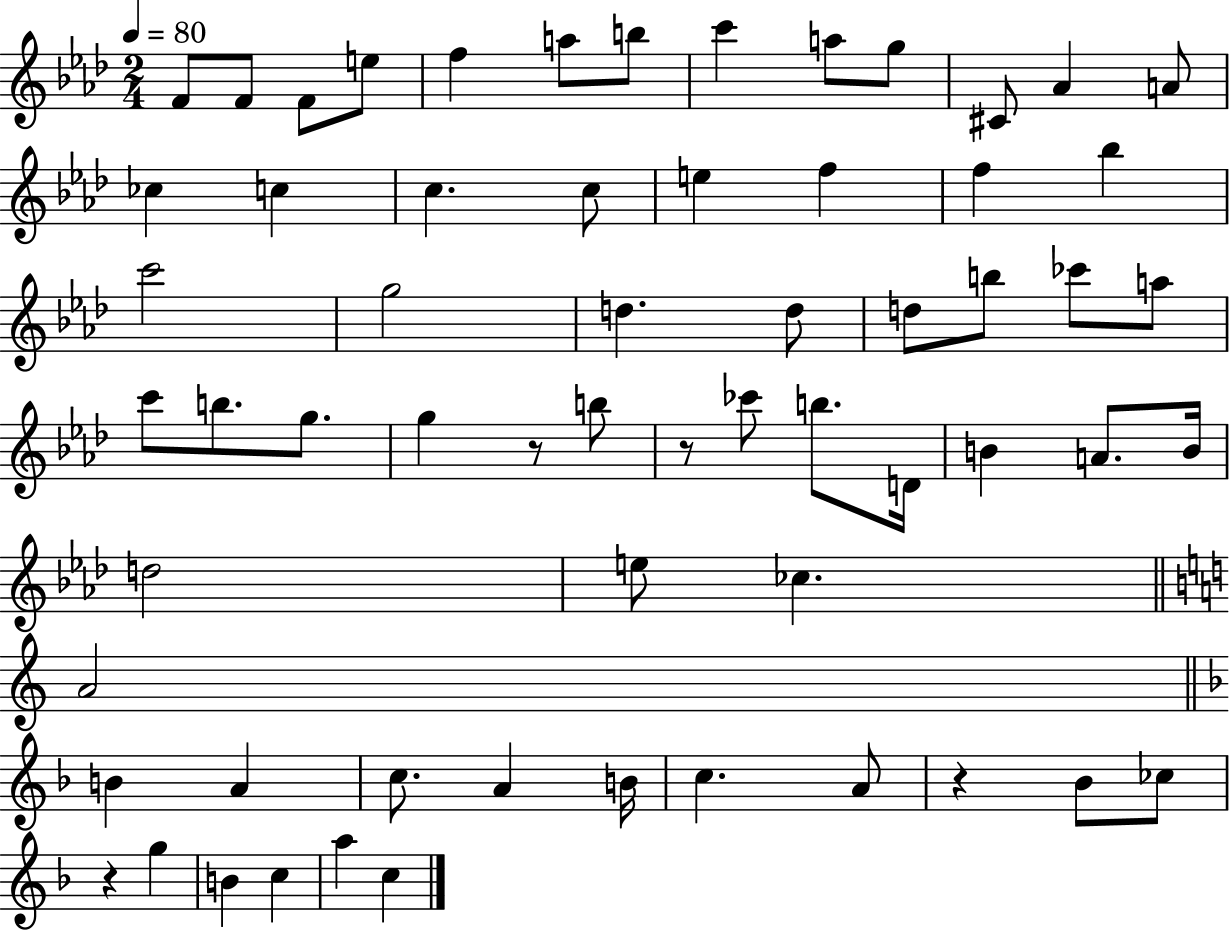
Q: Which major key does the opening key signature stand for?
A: Ab major